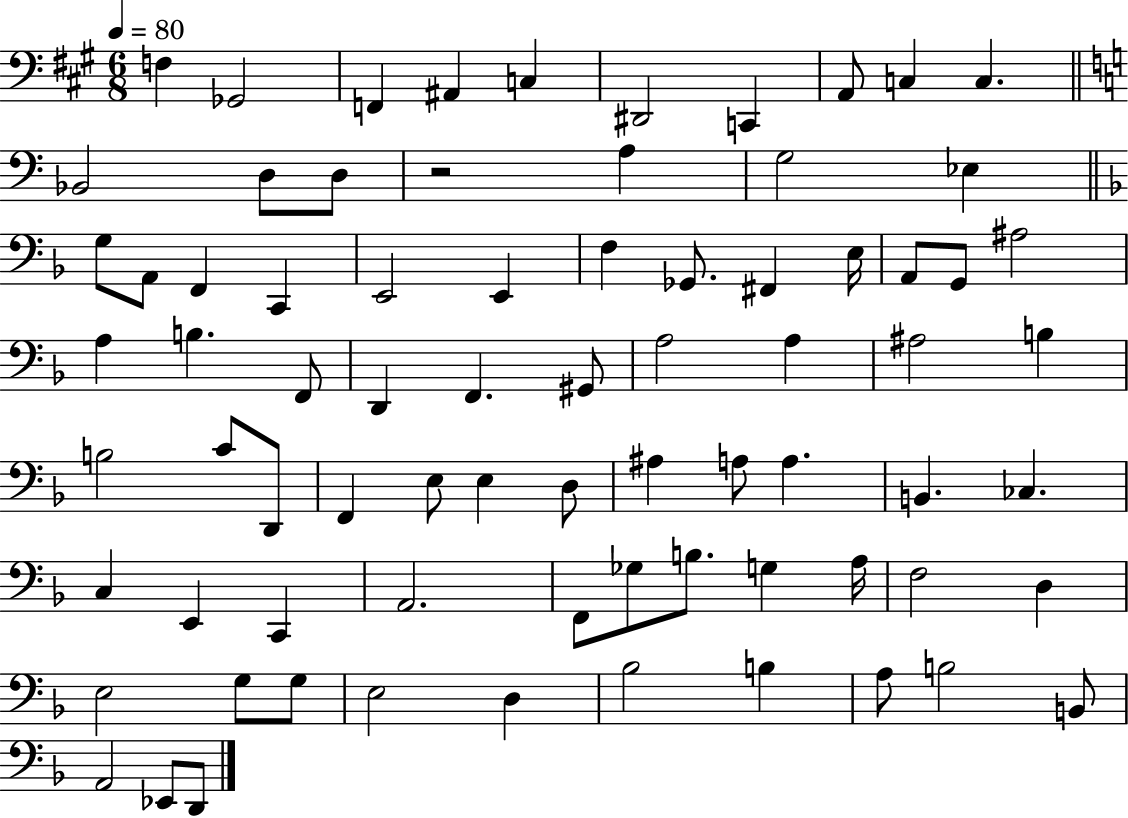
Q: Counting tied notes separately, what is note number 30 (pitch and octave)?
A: A3